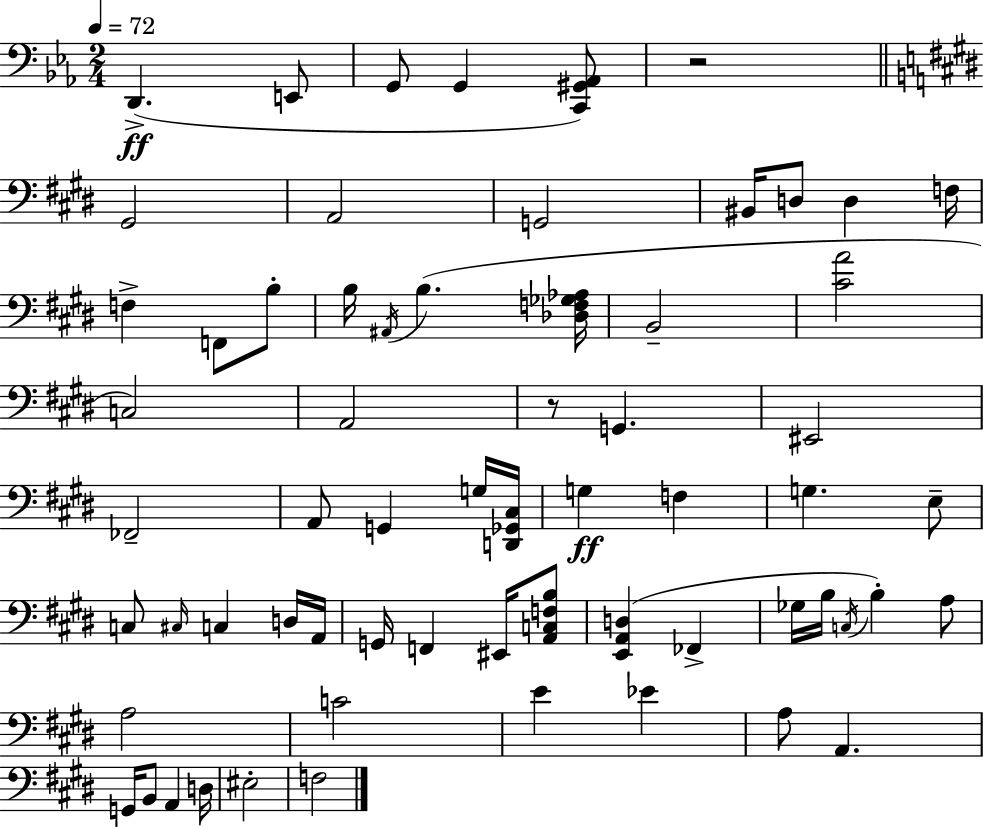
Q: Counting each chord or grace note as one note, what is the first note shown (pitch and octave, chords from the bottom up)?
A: D2